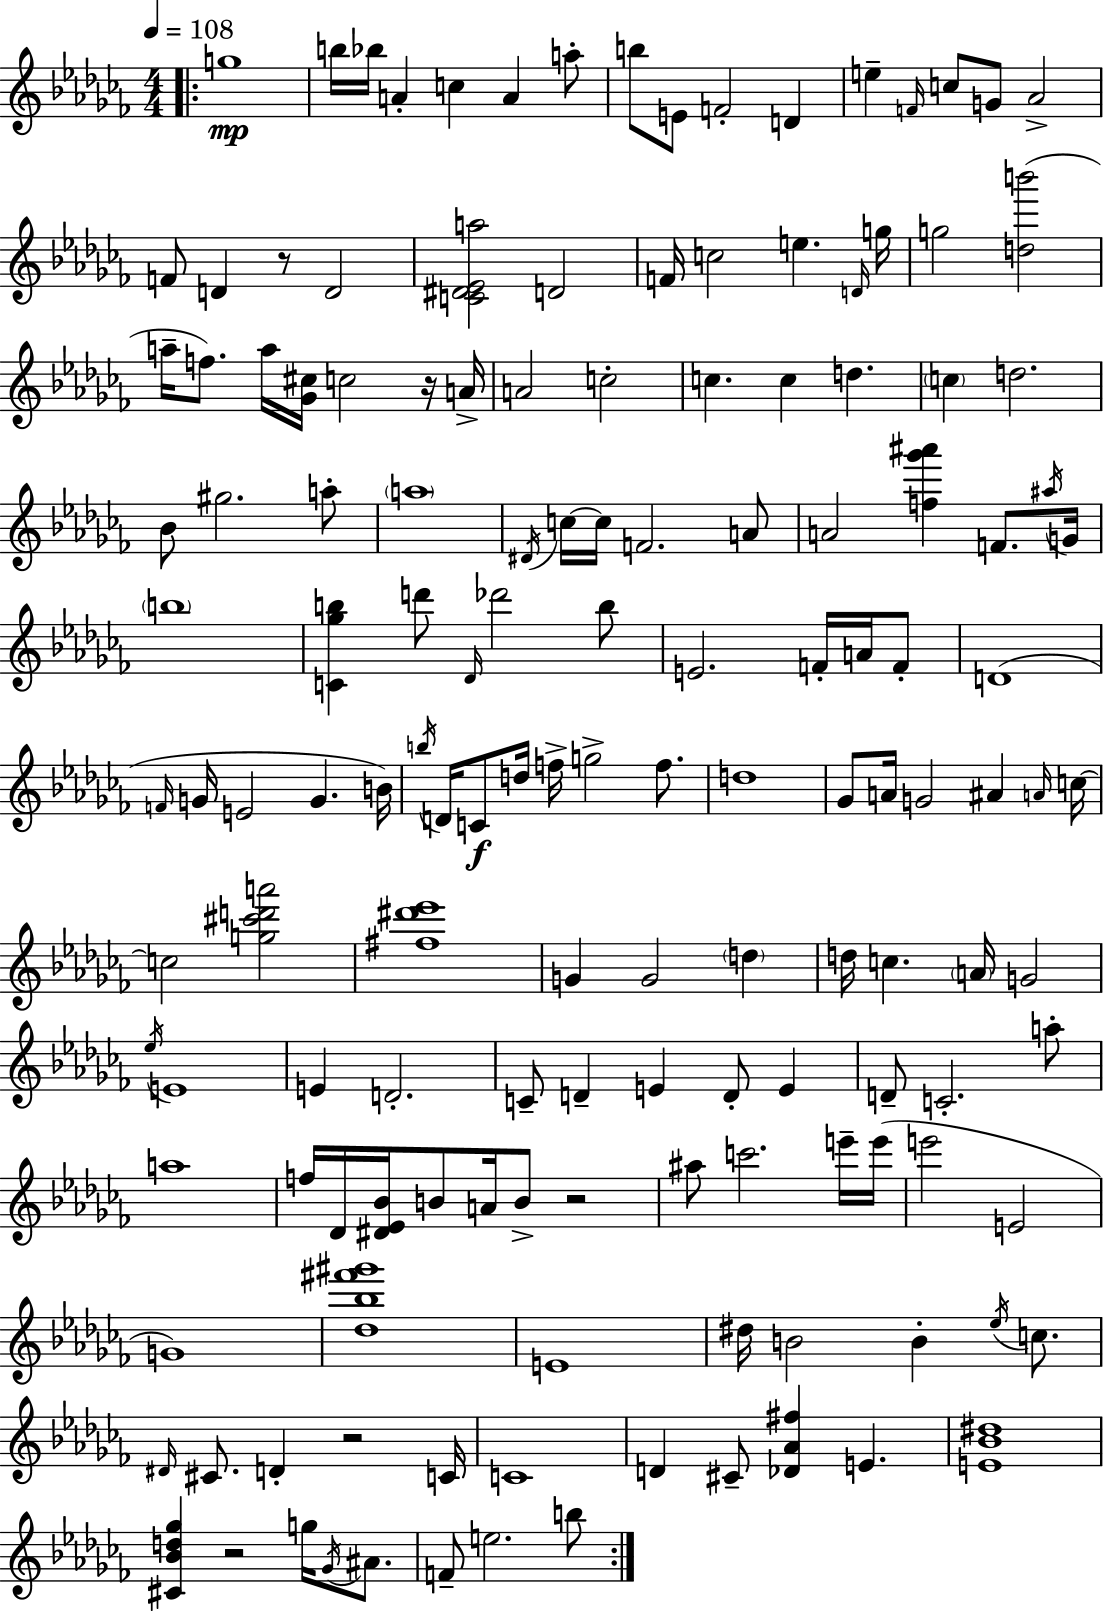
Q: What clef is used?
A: treble